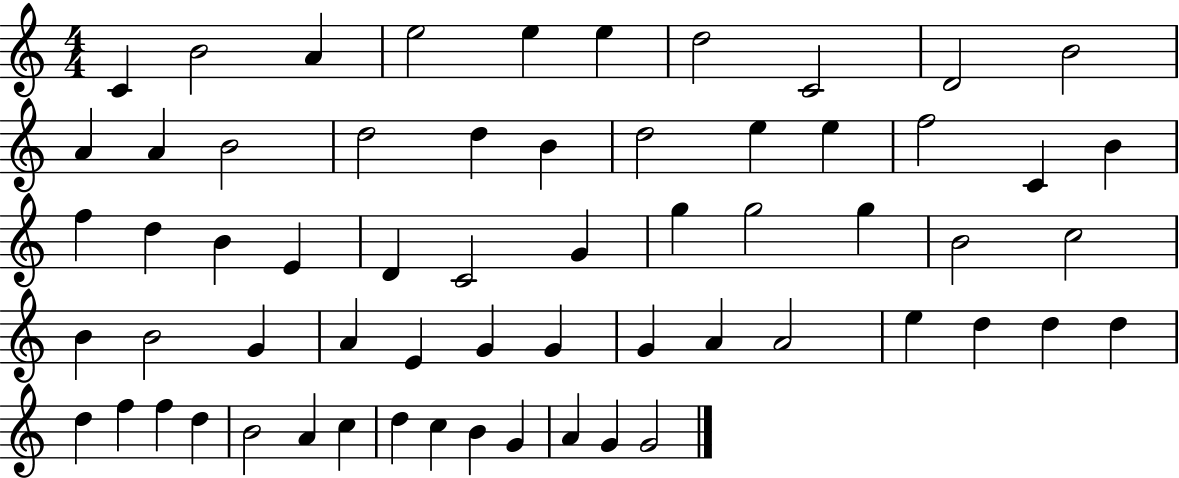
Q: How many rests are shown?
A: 0